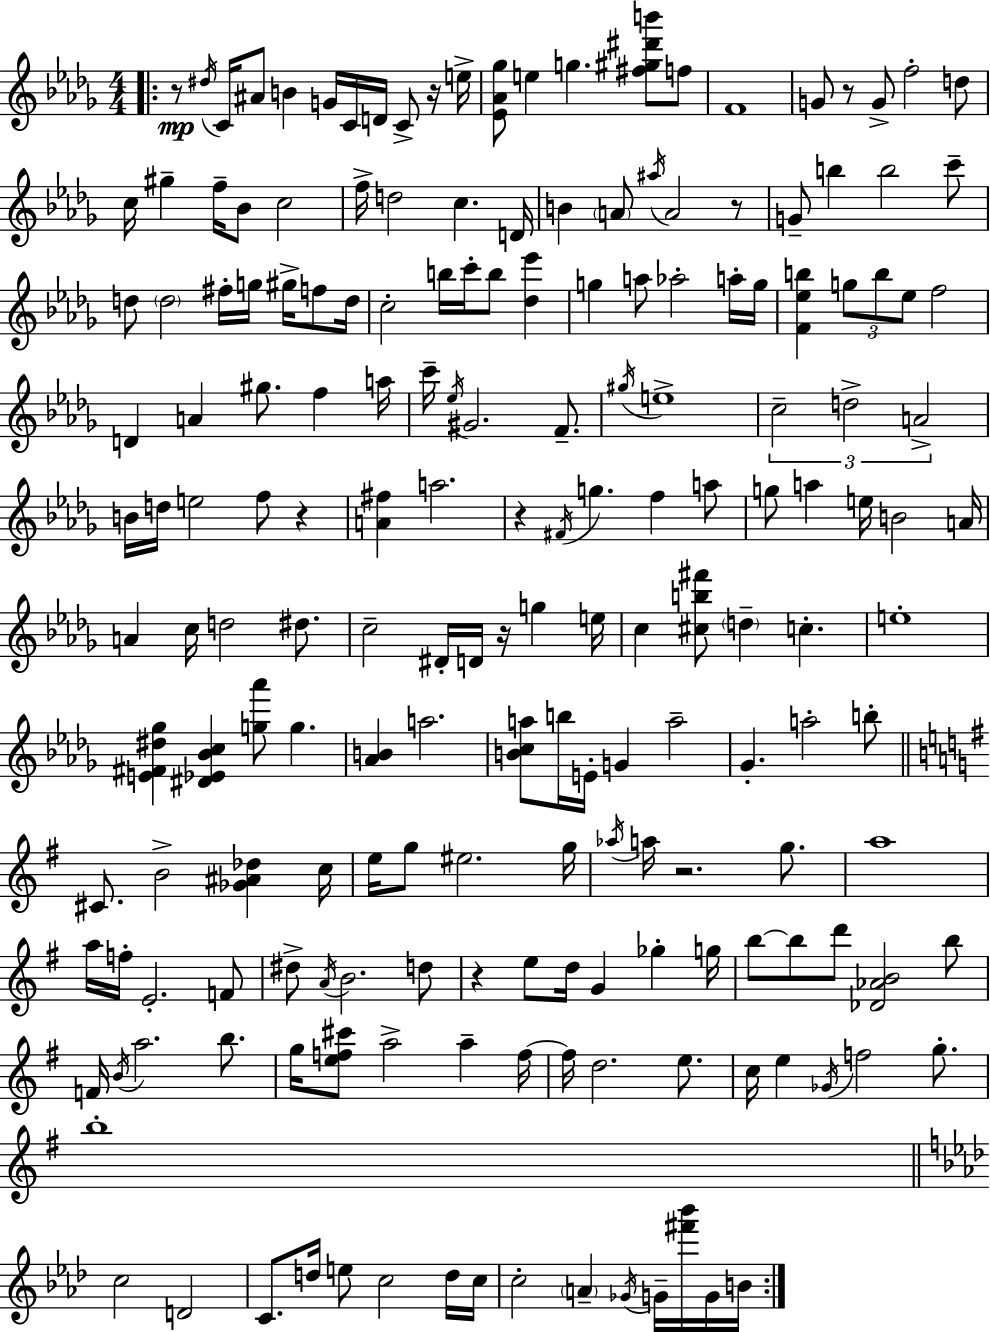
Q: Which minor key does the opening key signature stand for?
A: Bb minor